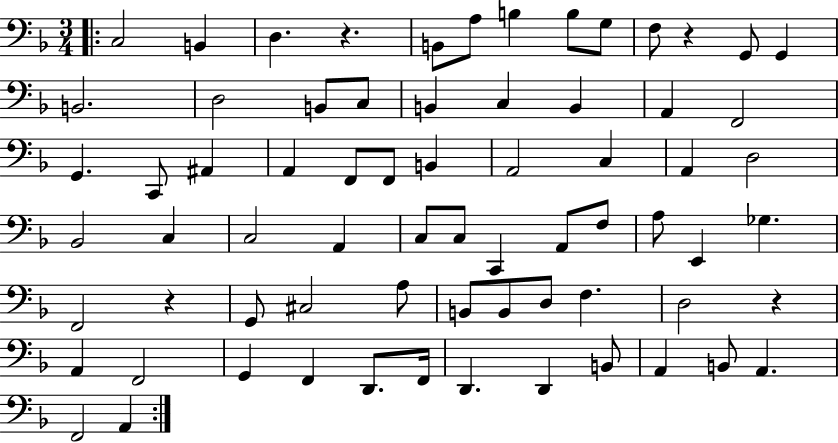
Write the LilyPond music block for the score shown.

{
  \clef bass
  \numericTimeSignature
  \time 3/4
  \key f \major
  \repeat volta 2 { \bar ".|:" c2 b,4 | d4. r4. | b,8 a8 b4 b8 g8 | f8 r4 g,8 g,4 | \break b,2. | d2 b,8 c8 | b,4 c4 b,4 | a,4 f,2 | \break g,4. c,8 ais,4 | a,4 f,8 f,8 b,4 | a,2 c4 | a,4 d2 | \break bes,2 c4 | c2 a,4 | c8 c8 c,4 a,8 f8 | a8 e,4 ges4. | \break f,2 r4 | g,8 cis2 a8 | b,8 b,8 d8 f4. | d2 r4 | \break a,4 f,2 | g,4 f,4 d,8. f,16 | d,4. d,4 b,8 | a,4 b,8 a,4. | \break f,2 a,4 | }
}